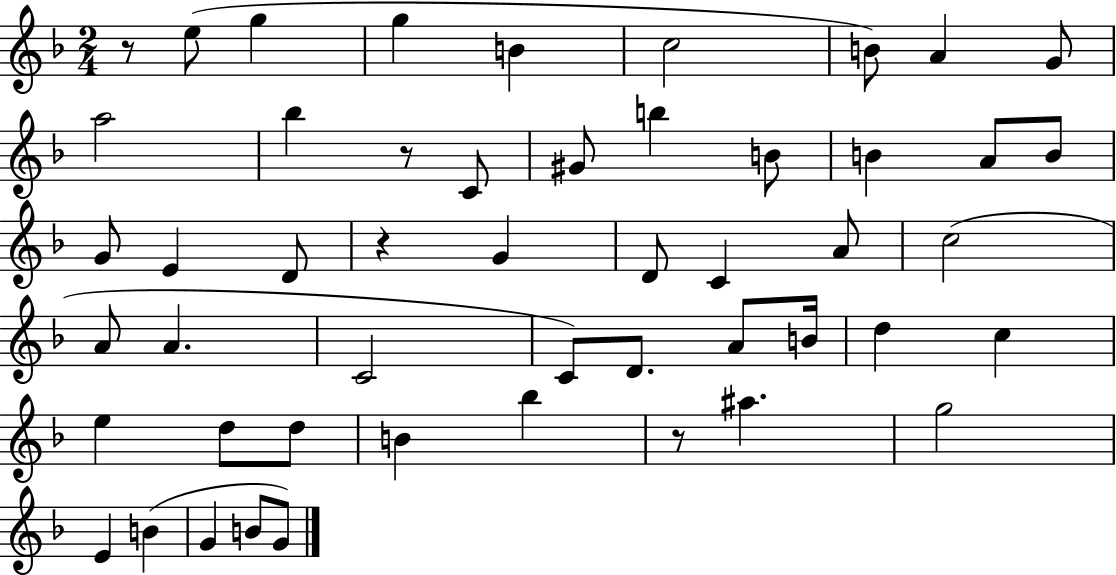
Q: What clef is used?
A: treble